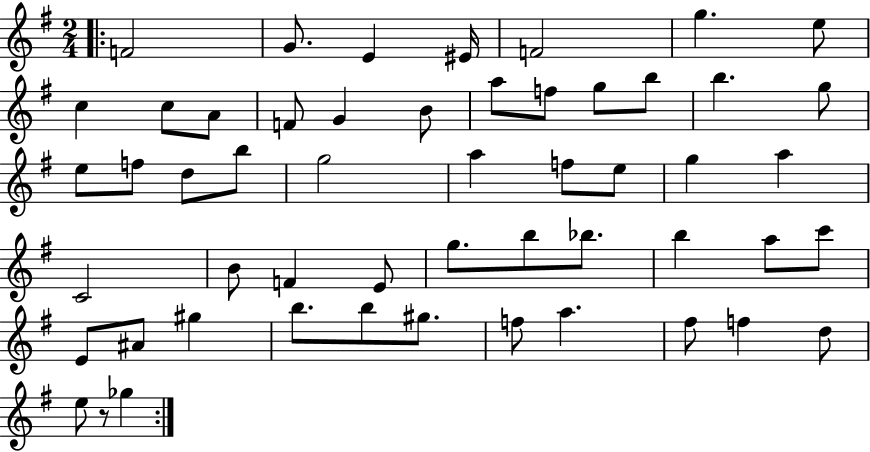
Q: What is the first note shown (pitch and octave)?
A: F4